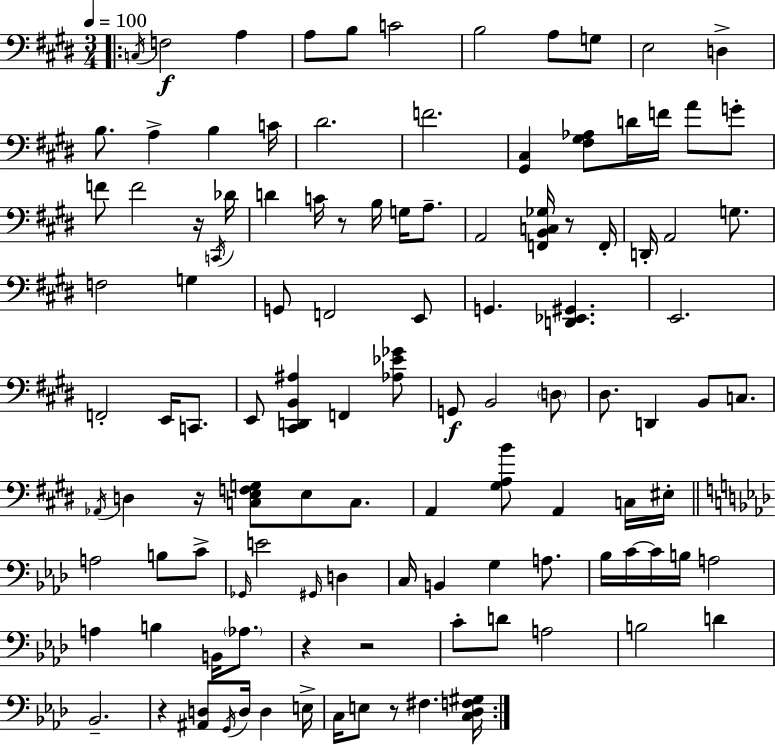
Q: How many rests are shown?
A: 8